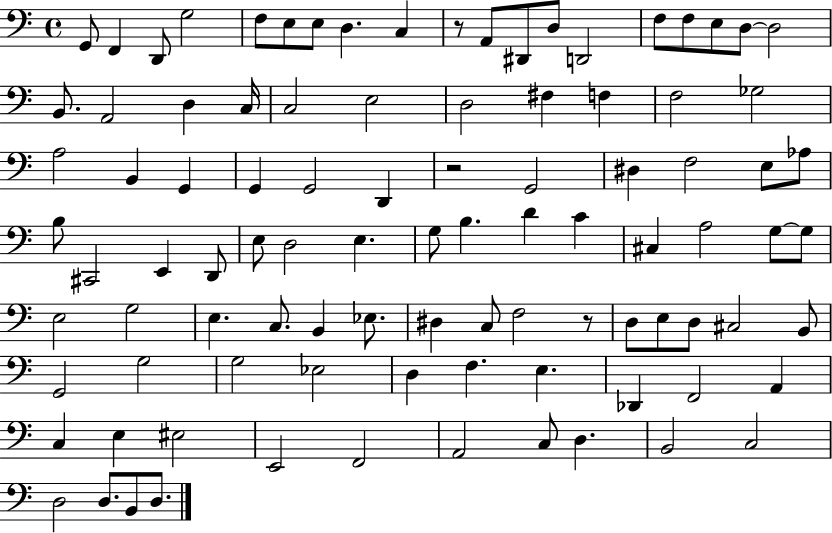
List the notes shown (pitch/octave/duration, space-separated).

G2/e F2/q D2/e G3/h F3/e E3/e E3/e D3/q. C3/q R/e A2/e D#2/e D3/e D2/h F3/e F3/e E3/e D3/e D3/h B2/e. A2/h D3/q C3/s C3/h E3/h D3/h F#3/q F3/q F3/h Gb3/h A3/h B2/q G2/q G2/q G2/h D2/q R/h G2/h D#3/q F3/h E3/e Ab3/e B3/e C#2/h E2/q D2/e E3/e D3/h E3/q. G3/e B3/q. D4/q C4/q C#3/q A3/h G3/e G3/e E3/h G3/h E3/q. C3/e. B2/q Eb3/e. D#3/q C3/e F3/h R/e D3/e E3/e D3/e C#3/h B2/e G2/h G3/h G3/h Eb3/h D3/q F3/q. E3/q. Db2/q F2/h A2/q C3/q E3/q E#3/h E2/h F2/h A2/h C3/e D3/q. B2/h C3/h D3/h D3/e. B2/e D3/e.